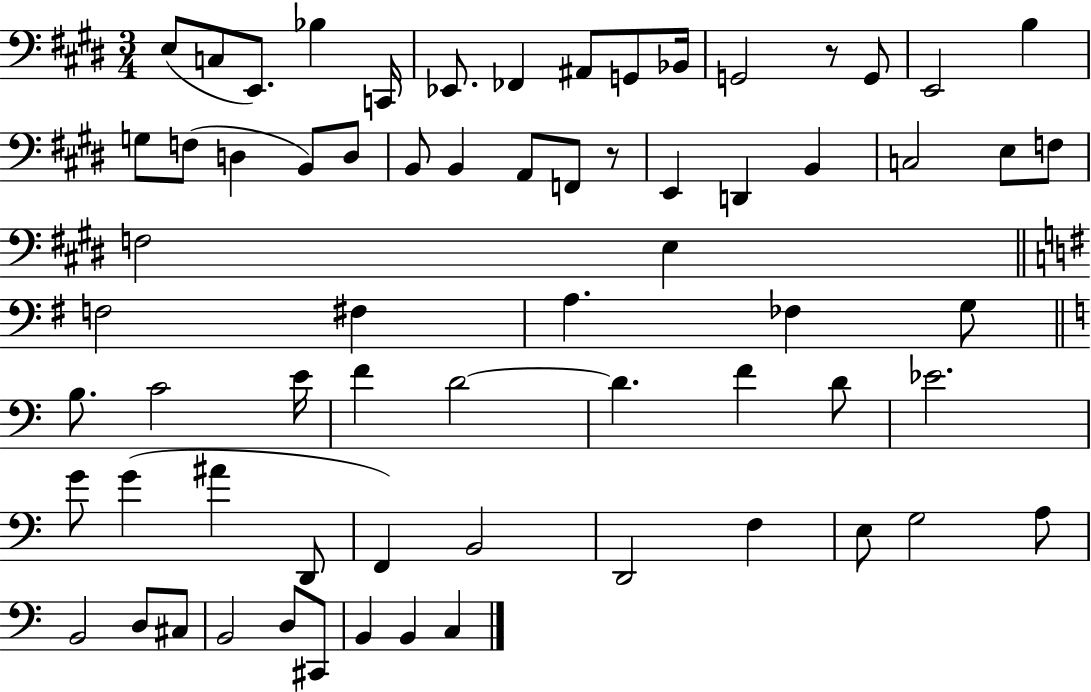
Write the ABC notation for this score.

X:1
T:
M:3/4
L:1/8
K:E clef=bass
(E, =C, E,,3/2) _B,2 =C,,/2 | _E,,3/2 _F,,2 ^A,, =G,, _B,,/2 | =G,,4 z =G,, | E,,4 B,2 |
=G, (=F, =D,2 B,,) =D, | B,, B,,2 A,, =F,, z | E,,2 =D,,2 B,,2 | =C,4 E, =F, |
=F,4 E,2 ||
K:G clef=bass
=F,4 ^F,2 | A,3 _F,2 G, ||
K:C clef=bass
B,3/2 C4 E/2 | F2 D4- | D3 F2 D | _E6 |
G (G2 ^A2 D,, | F,,2) B,,4 | D,,4 F,2 | E, G,4 A, |
B,,4 D, ^C, | B,,4 D, ^C,, | B,,2 B,,2 C,2 |]